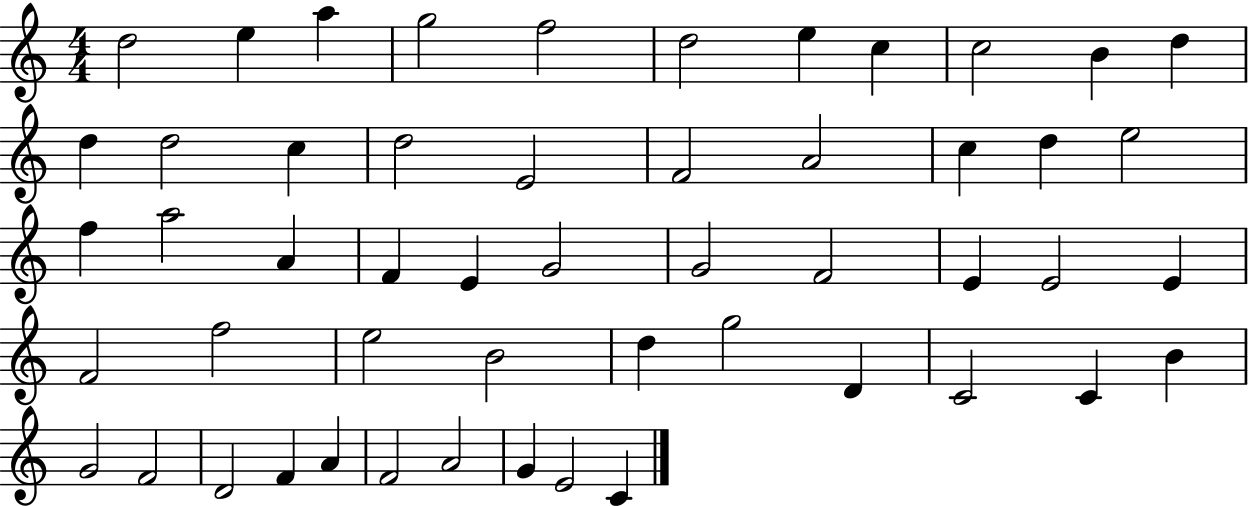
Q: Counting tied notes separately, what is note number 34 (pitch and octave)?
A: F5